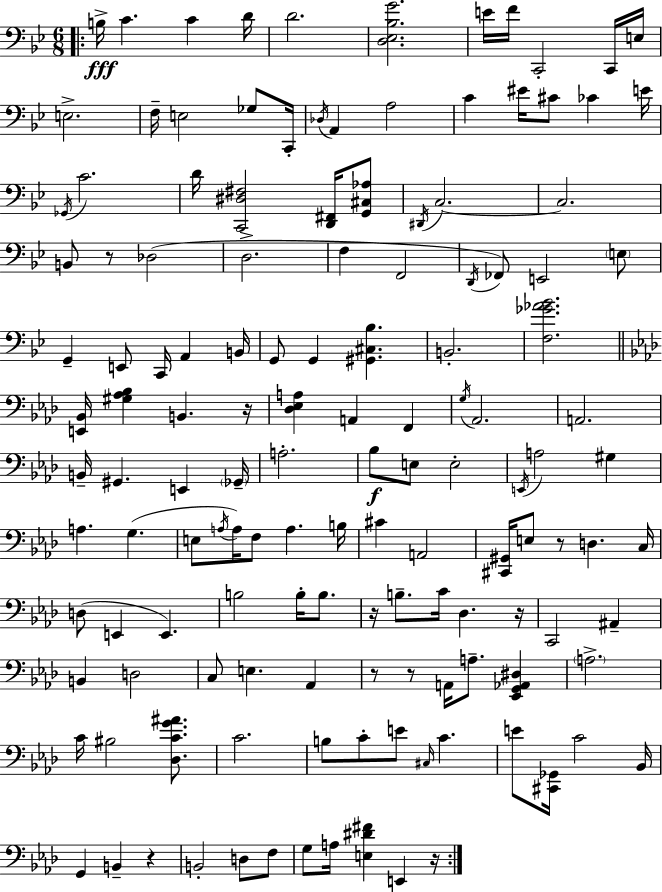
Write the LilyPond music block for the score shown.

{
  \clef bass
  \numericTimeSignature
  \time 6/8
  \key g \minor
  \repeat volta 2 { \bar ".|:" b16->\fff c'4. c'4 d'16 | d'2. | <d ees bes g'>2. | e'16 f'16 c,2-. c,16 e16 | \break e2.-> | f16-- e2 ges8 c,16-. | \acciaccatura { des16 } a,4 a2 | c'4 eis'16 cis'8 ces'4 e'16 | \break \acciaccatura { ges,16 } c'2. | d'16 <c, dis fis>2 <d, fis,>16 <g, cis aes>8 | \acciaccatura { dis,16 } c2.~ | c2. | \break b,8 r8 des2( | d2.-> | f4 f,2 | \acciaccatura { d,16 }) fes,8 e,2 \parenthesize e8 | \break g,4-- e,8 c,16 a,4 b,16 | g,8 g,4 <gis, cis bes>4. | b,2.-. | <f ges' aes' bes'>2. | \break \bar "||" \break \key aes \major <e, bes,>16 <gis aes bes>4 b,4. r16 | <des ees a>4 a,4 f,4 | \acciaccatura { g16 } aes,2. | a,2. | \break b,16-- gis,4. e,4 \parenthesize ges,16-- | a2.-. | bes8\f e8 e2-. | \acciaccatura { e,16 } a2 gis4 | \break a4. g4.( | e8 \acciaccatura { a16 } a16) f8 a4. b16 | cis'4 a,2 | <cis, gis,>16 e8 r8 d4. c16 | \break d8( e,4 e,4.) | b2 b16-. b8. | r16 b8.-- c'16 des4. r16 | c,2 ais,4-- | \break b,4 d2 | c8 e4. aes,4 | r8 r8 a,16 a8.-- <ees, g, aes, dis>4 | \parenthesize a2.-> | \break c'16 bis2 <des c' g' ais'>8. | c'2. | b8 c'8-. e'8 \grace { cis16 } c'4. | e'8 <cis, ges,>16 c'2 bes,16 | \break g,4 b,4-- r4 | b,2-. d8 f8 | g8 a16 <e dis' fis'>4 e,4 r16 | }
}